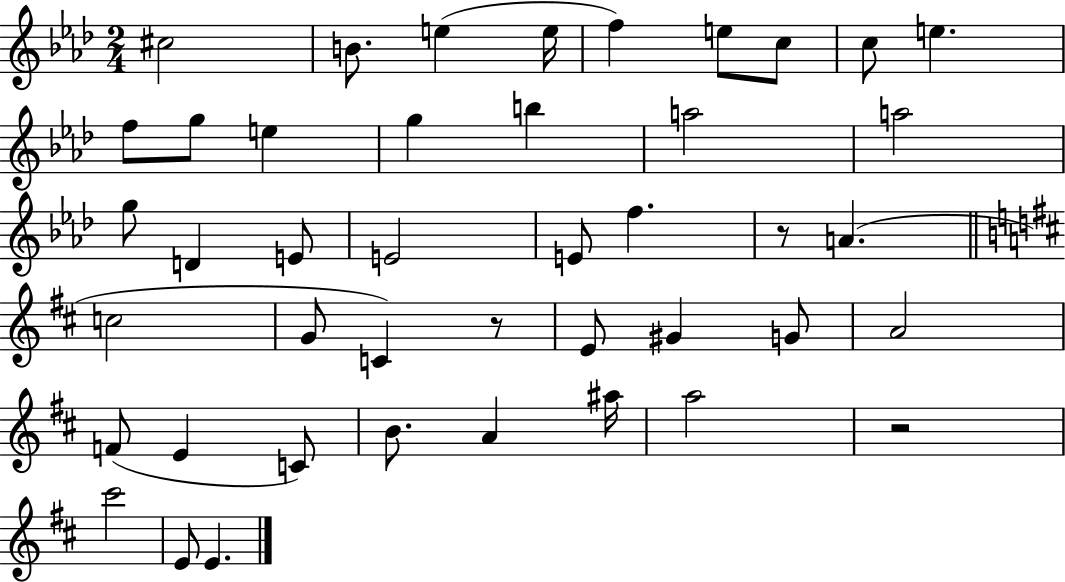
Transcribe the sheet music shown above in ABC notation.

X:1
T:
M:2/4
L:1/8
K:Ab
^c4 | =B3/2 (=e2 =e/2 | f2) =e c | c =e3 |
f g =e2 | g2 =b2 | =a4 | =a4 |
g =D2 =E | =E4 | =E f3 | z (=A3 ||
K:Bm
=c4 | G =C2) z | E ^G2 =G | A4 |
(=F E2 =C) | B3/2 A2 ^a/2 | a4 | z4 |
c'4 | E E3 |]